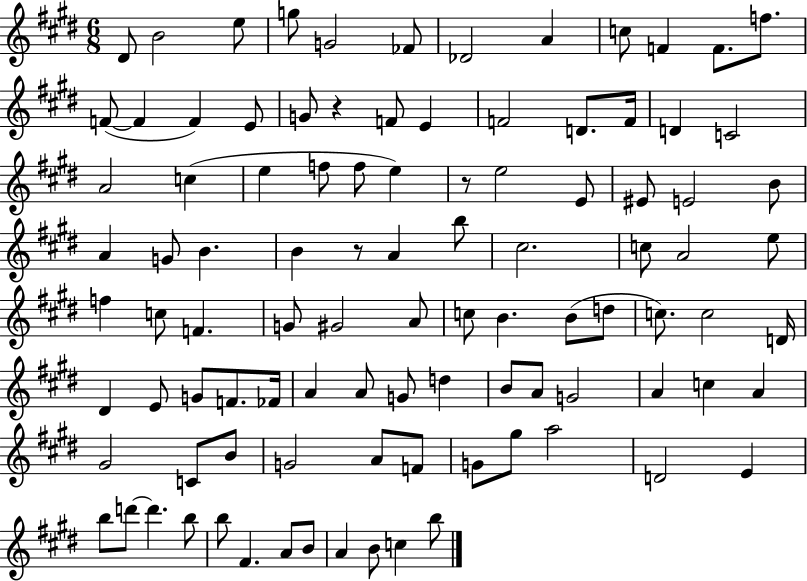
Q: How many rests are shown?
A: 3